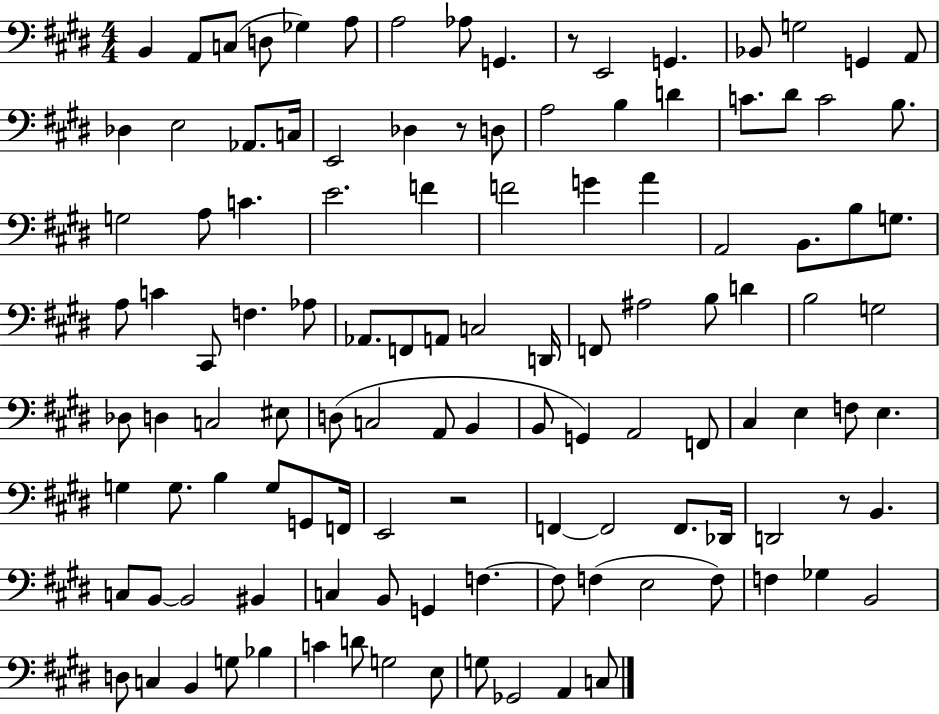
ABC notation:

X:1
T:
M:4/4
L:1/8
K:E clef=bass
B,,2 A,, (=C, =D, _G,2) A, | A,4 _A, =G,,3 | z E,,4 =G,,3 | _B,, =G,4 =G,,2 A,, |
_D,2 E,4 _A,,3/2 =C,/2 | E,,4 _D,2 z =D, | A,4 B,2 =D2 | =C3/2 D =C4 B,3/2 |
=G,4 A, =C3 | E6 =F2 | =F4 =G2 A2 | A,,4 B,,3/2 B, =G,3/2 |
A, =C2 ^C,, =F,3 _A, | _A,,3/2 =F,, =A,, =C,4 =D,,/2 | =F,, ^A,4 B, =D2 | B,4 =G,4 |
_D, =D,2 =C,4 ^E, | (=D, =C,4 A,, B,,2 | B,, =G,,2) A,,4 =F,, | C,2 E,2 =F, E,3 |
=G,2 =G,3/2 B,2 =G, =G,, =F,,/2 | E,,4 z4 | =F,,2- =F,,4 =F,,3/2 _D,,/2 | =D,,4 z B,,3 |
=C, B,,- B,,4 ^B,,2 | =C,2 B,, =G,,2 =F,3- | =F, (=F,2 E,4 =F,) | =F,2 _G,2 B,,4 |
=D, =C,2 B,,2 =G, _B,2 | =C2 =D =G,4 E, | =G, _G,,4 A,,2 =C, |]